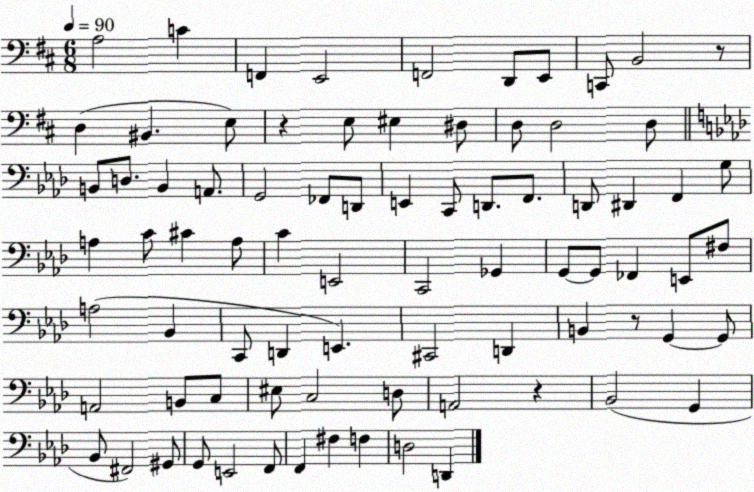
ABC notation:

X:1
T:
M:6/8
L:1/8
Q:1/4=90
K:D clef=bass
A,4 =C2 | =F,,2 E,,4 | =F,,4 D,, E,, | =C,, B,,4 z |
(D,2 ^B,,3 E,) | z2 E, ^E,2 ^D, | D, D,4 D, ||
K:Ab clef=bass
=B,, =D,3/2 =B,,2 =A,,3/2 | G,,4 _F,, =D,, | =E,,2 C,, =D,,3/2 F,,3/2 | =D,, ^D,,2 F,,2 G, |
=A,2 C ^C2 =A, | C2 =E,,4 | C,,4 _G,,2 | G,,- G,, _F,,2 =E,, ^F, |
(=A,4 B,,2 | C,, =D,,2 =E,,3) | ^C,,4 =D,,2 | =B,,2 z G,,2- G,, |
=A,,4 =B,, C, | ^E, C,4 =D, | =A,,4 z2 | (B,,4 G,,2 |
B,, ^F,,4) ^G,, | G,, =E,,4 F,, | F,,2 ^F,2 =F,2 | =D,4 =D,,2 |]